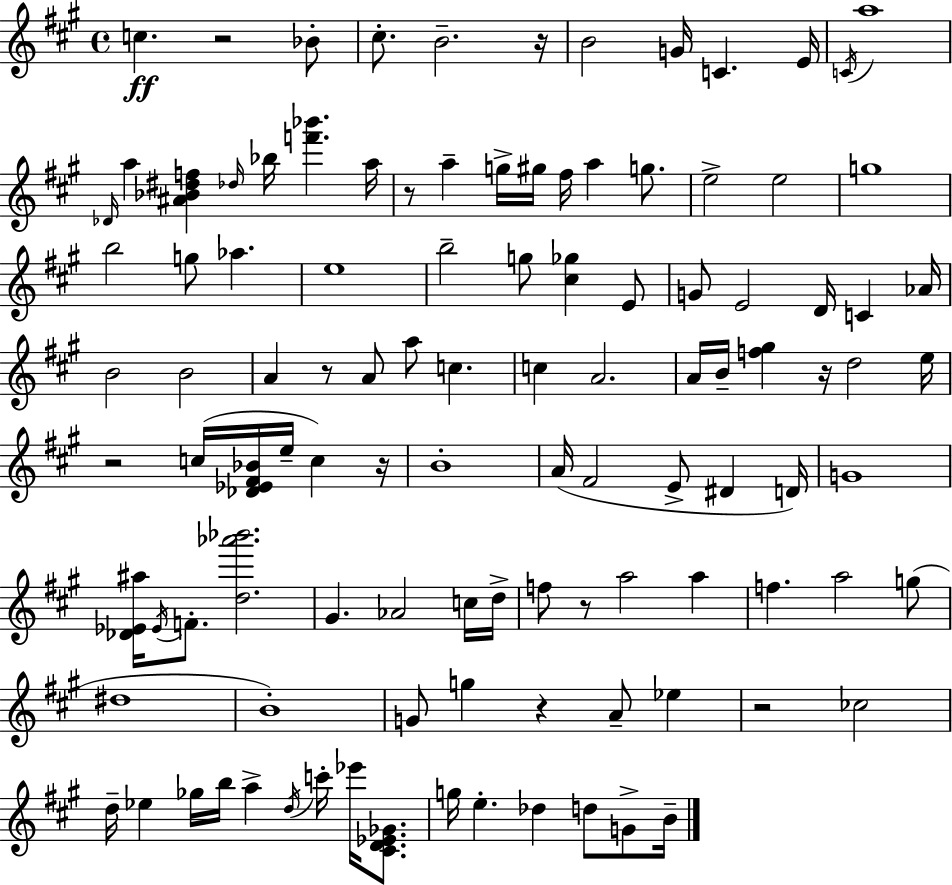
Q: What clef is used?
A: treble